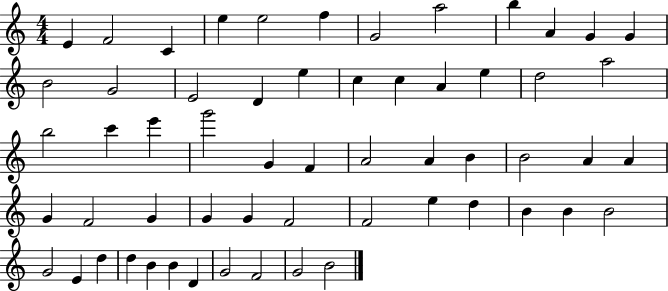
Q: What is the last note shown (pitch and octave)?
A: B4